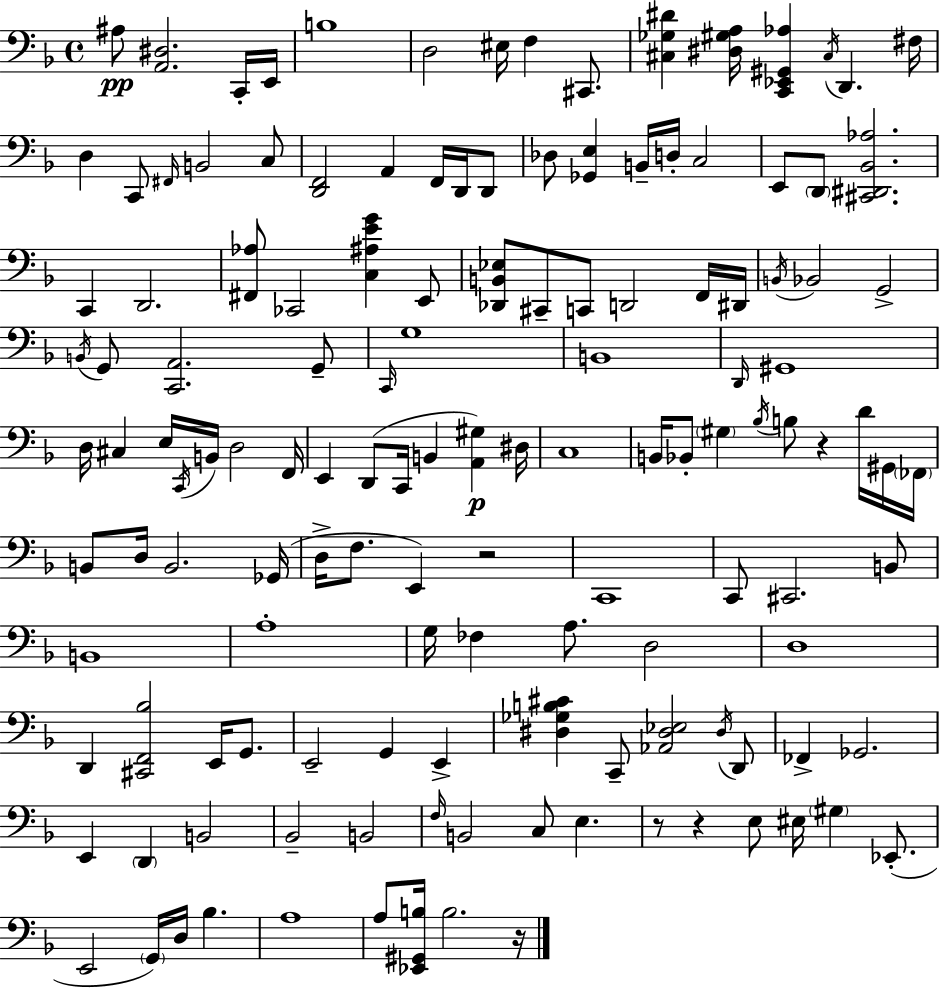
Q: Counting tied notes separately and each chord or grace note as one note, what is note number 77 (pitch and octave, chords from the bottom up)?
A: D4